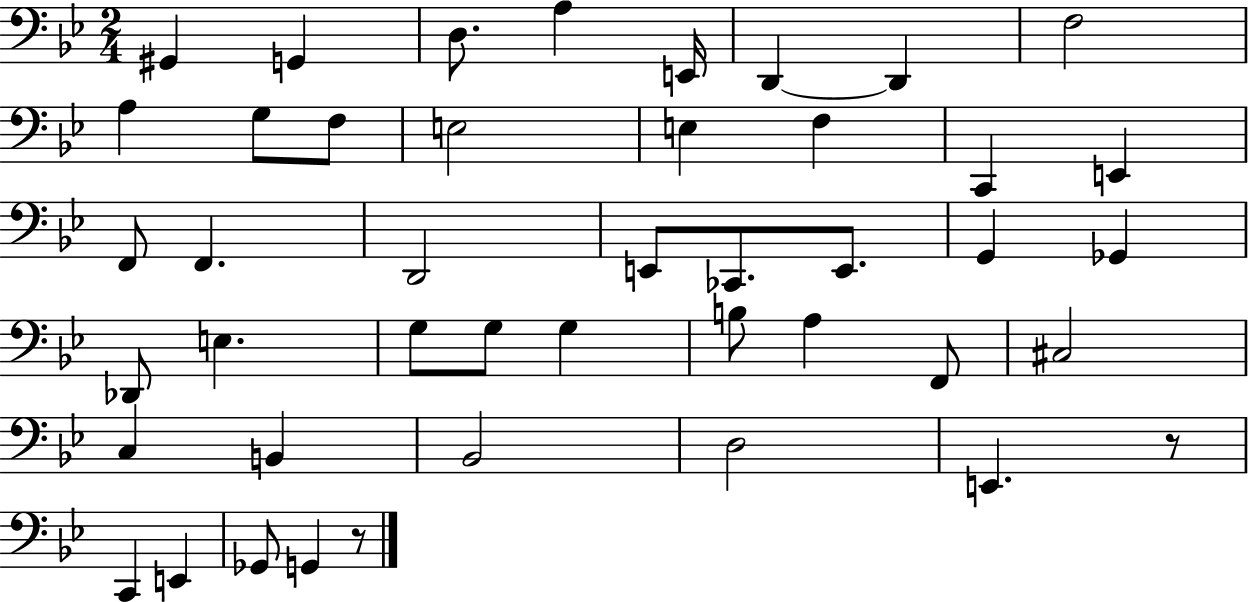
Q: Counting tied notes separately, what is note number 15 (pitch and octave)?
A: C2